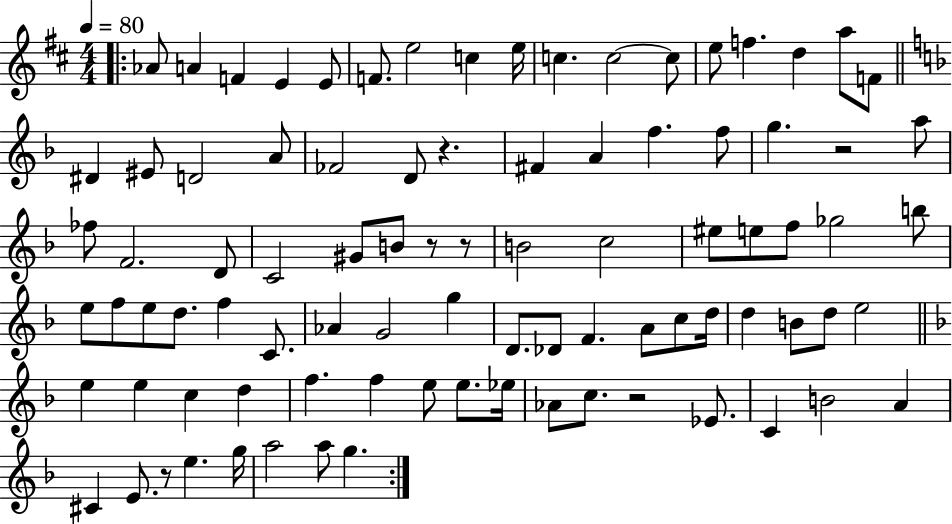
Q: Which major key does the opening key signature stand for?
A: D major